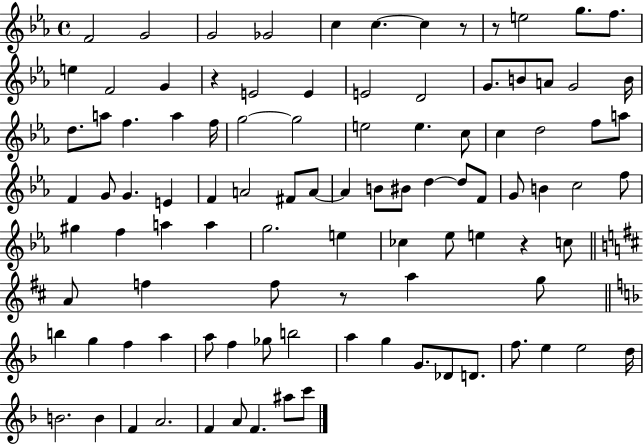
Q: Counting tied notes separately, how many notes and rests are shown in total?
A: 100